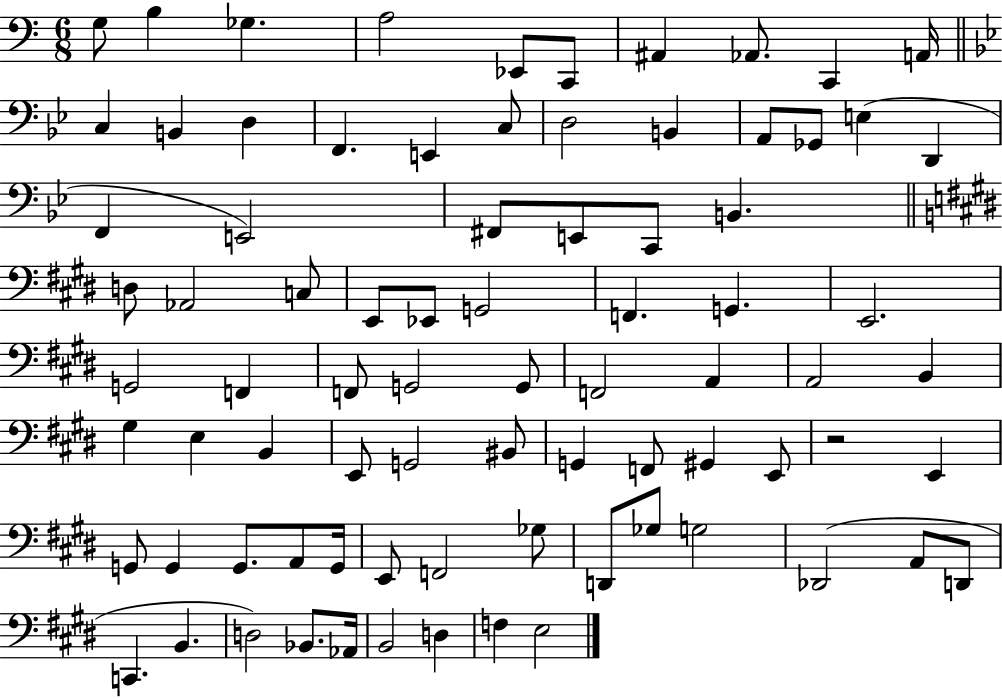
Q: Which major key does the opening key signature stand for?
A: C major